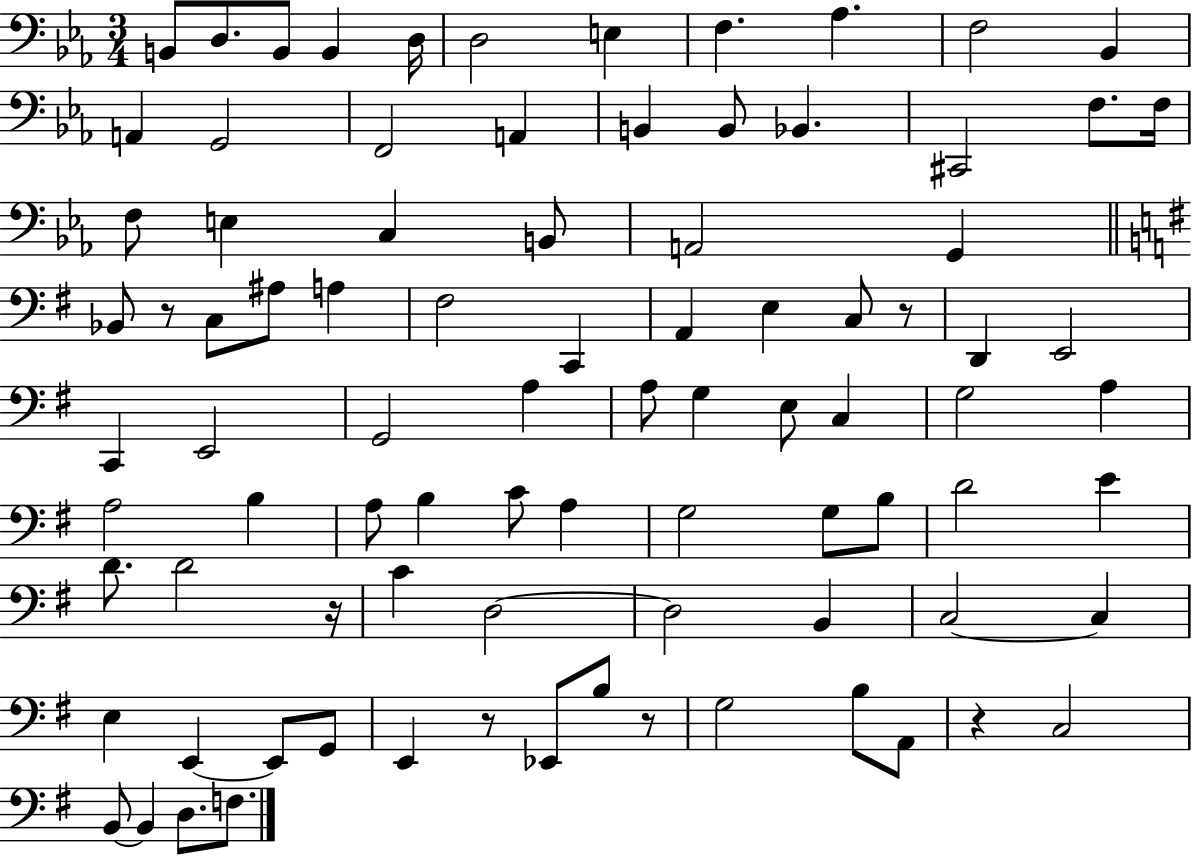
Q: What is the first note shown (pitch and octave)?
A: B2